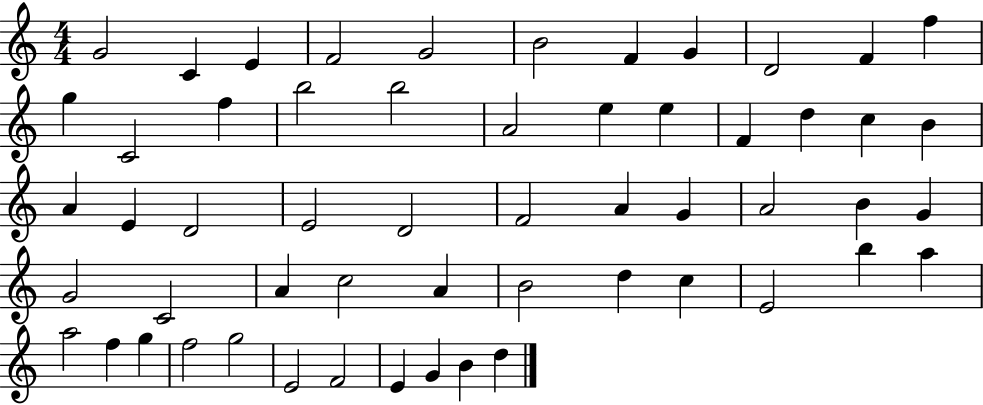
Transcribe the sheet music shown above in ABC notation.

X:1
T:
M:4/4
L:1/8
K:C
G4 C2 E2 | F4 G4 | B4 F2 G2 | D4 F2 f2 |
g2 C4 f2 | b4 b4 | A4 e2 e2 | F2 d2 c2 B2 |
A2 E2 D4 | E4 D4 | F4 A2 G2 | A4 B2 G2 |
G4 C4 | A2 c4 A2 | B4 d2 c2 | E4 b2 a2 |
a4 f2 g2 | f4 g4 | E4 F4 | E2 G2 B2 d2 |]